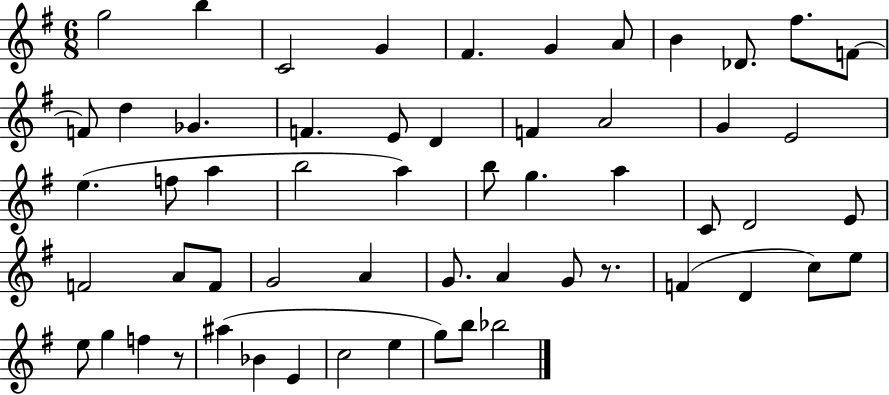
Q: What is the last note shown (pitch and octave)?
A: Bb5